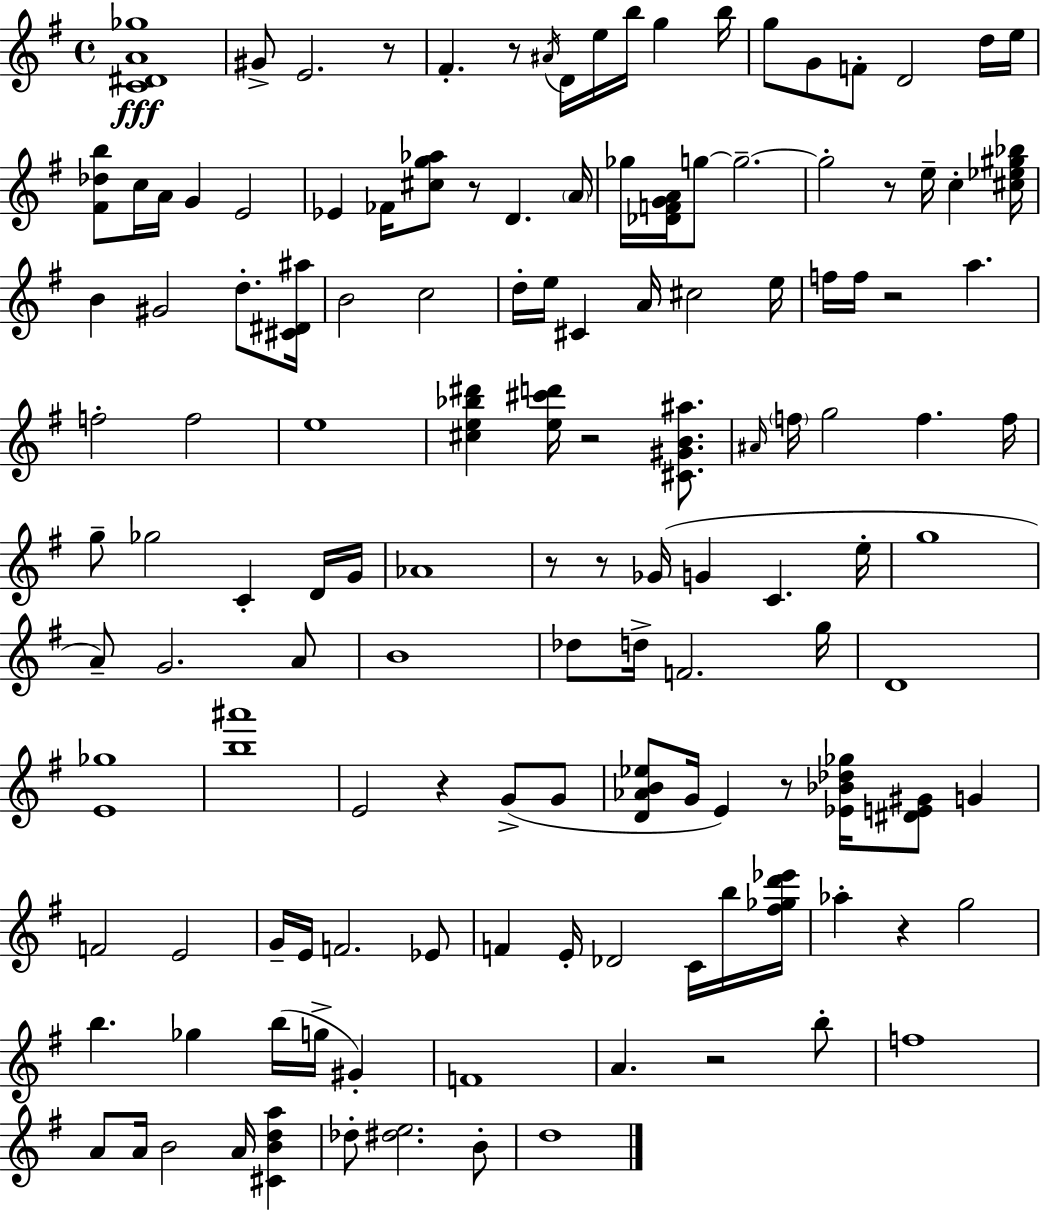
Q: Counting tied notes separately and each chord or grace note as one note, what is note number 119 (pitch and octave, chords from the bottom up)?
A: [C#4,B4,D5,A5]